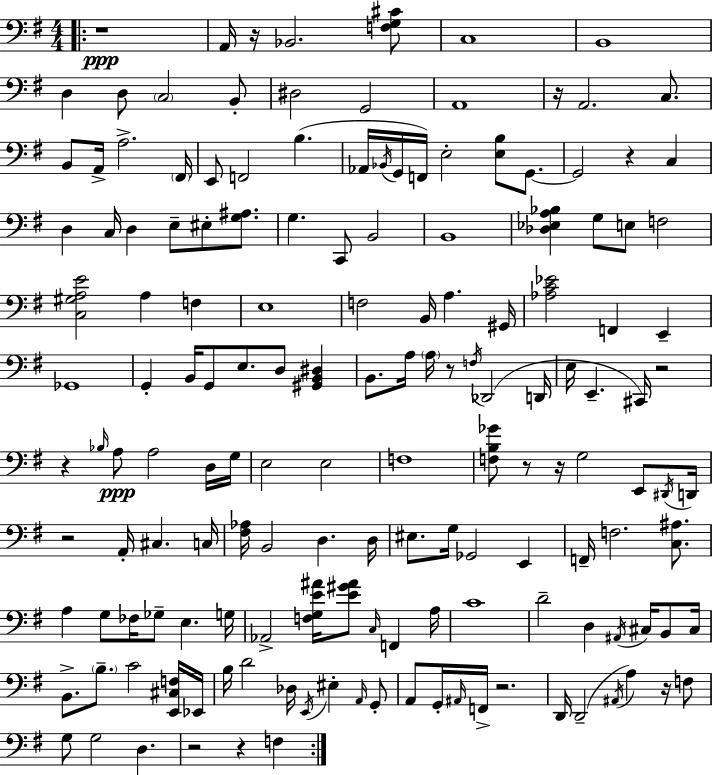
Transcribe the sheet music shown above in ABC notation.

X:1
T:
M:4/4
L:1/8
K:G clef=bass
|: !ppp!z8 | A,,/2 z/2 _B,,6 [=F,G,^C] | C,8 | B,,8 |
D,2 D, C,4 .B,, | ^D,4 G,,4 | A,,8 | z/2 A,,6 C,3/2 |
B,, !accent!A,,/2 !accent!A,6 F,,/2 | E,, =F,,4 (B,3 | _A,,/2 {/_B,,/2} G,,/2 =F,,/2) .E,4 [E,=B,] G,,3/2- | G,,4 z2 C,2 |
D,2 C,/2 D,2 !tenuto!E, .^E, [G,^A,]3/2 | G,3 C,, B,,4 | B,,8 | [_D,_E,A,_B,]2 G, =E, =F,4 |
[C,^G,A,E]4 A,2 =F,2 | E,8 | =F,4 B,,/2 A,3 ^G,,/2 | [_A,C_E]4 =F,,2 !tenuto!=E,,2 |
_G,,8 | .G,,2 B,,/2 G,, E,3/2 D, [^G,,B,,^D,]2 | B,,3/2 A,/2 A,/2 z {/=F,/2} (_D,,4 =D,,/2 | E,/2 !tenuto!E,,3 ^C,,/2) z4 |
z2 {_B,/2} !ppp!A, A,4 D,/2 G,/2 | E,4 E,4 | =F,8 | [=F,B,_G] z z/2 =G,4 E,, {/^D,,/2} =D,,/2 |
z4 .A,,/2 ^C,3 =C,/2 | [F,_A,]/2 B,,4 D,3 D,/2 | ^E,3/2 G,/2 _G,,4 =E,,2 | !tenuto!=F,,/2 =F,6 [C,^A,]3/2 |
A,2 G, _F,/2 !tenuto!_G, E,3 =G,/2 | !accent!_A,,4 [=F,G,E^A]/2 [E^G^A] {C,/2} =F,,2 =A,/2 | C8 | !tenuto!D4 D,2 {/^A,,/2} ^C,/2 B,, ^C,/2 |
!accent!B,,3/2 !tenuto!B,3/2 C4 [E,,^C,=F,]/2 _E,,/2 | B,/2 D4 _D,/2 {/E,,/2} .^E,2 {A,,/2} .G,, | A,, .G,,/2 {^A,,/2} !accent!=F,,/2 z6 | D,,/2 (!tenuto!D,,4 {/^A,,/2} =A,2) z/2 =F, |
G, G,4 D,3 | z4 z2 =F,2 :|